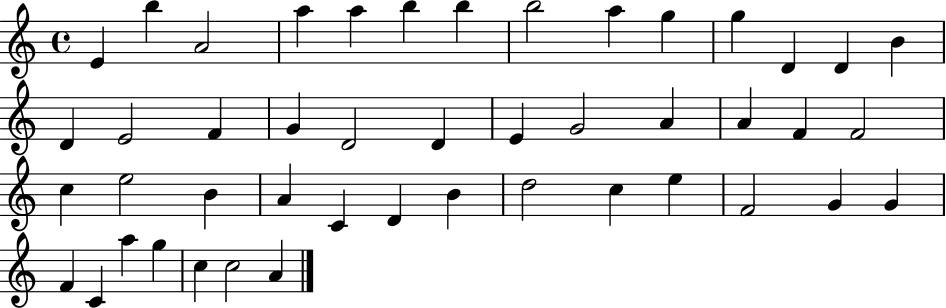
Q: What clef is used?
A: treble